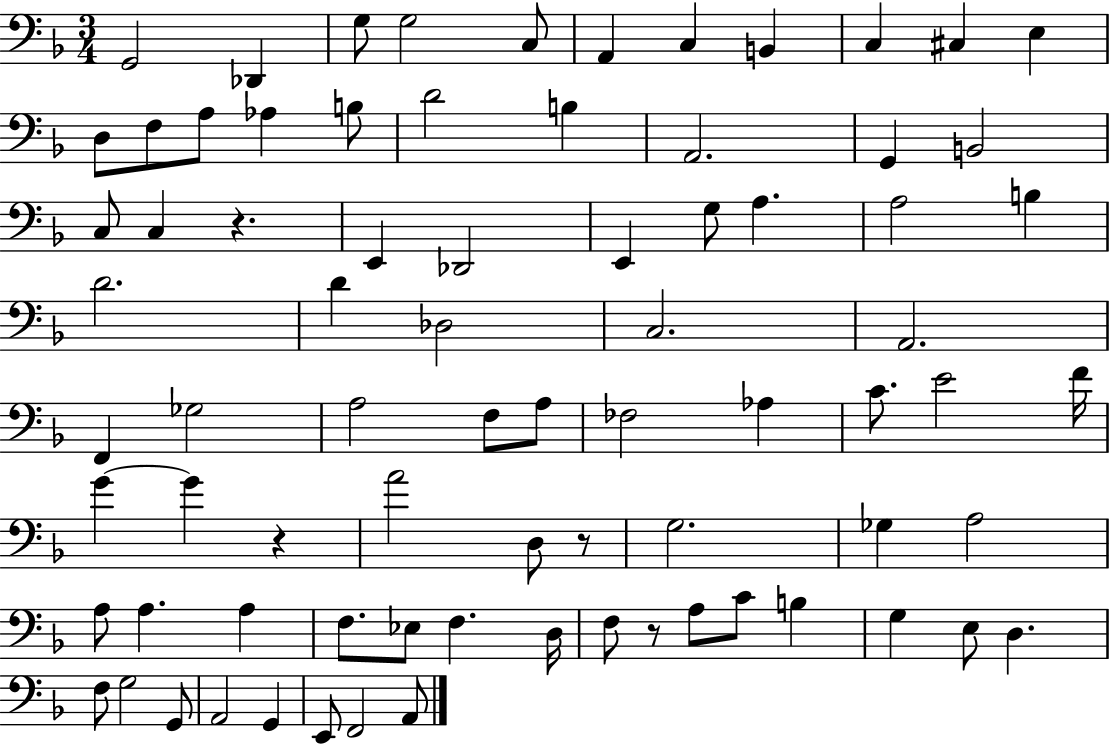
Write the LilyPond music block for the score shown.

{
  \clef bass
  \numericTimeSignature
  \time 3/4
  \key f \major
  g,2 des,4 | g8 g2 c8 | a,4 c4 b,4 | c4 cis4 e4 | \break d8 f8 a8 aes4 b8 | d'2 b4 | a,2. | g,4 b,2 | \break c8 c4 r4. | e,4 des,2 | e,4 g8 a4. | a2 b4 | \break d'2. | d'4 des2 | c2. | a,2. | \break f,4 ges2 | a2 f8 a8 | fes2 aes4 | c'8. e'2 f'16 | \break g'4~ g'4 r4 | a'2 d8 r8 | g2. | ges4 a2 | \break a8 a4. a4 | f8. ees8 f4. d16 | f8 r8 a8 c'8 b4 | g4 e8 d4. | \break f8 g2 g,8 | a,2 g,4 | e,8 f,2 a,8 | \bar "|."
}